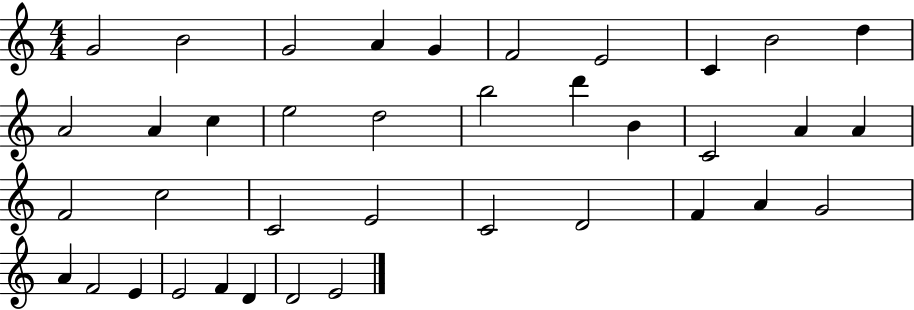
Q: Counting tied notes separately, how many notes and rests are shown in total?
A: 38